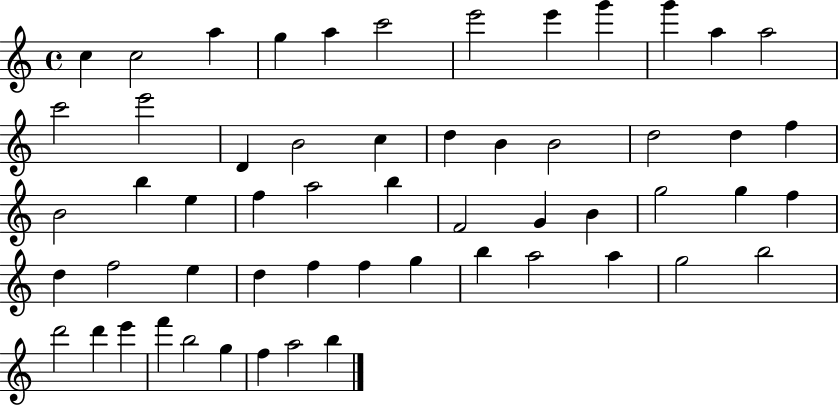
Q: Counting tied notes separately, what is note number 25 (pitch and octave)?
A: B5